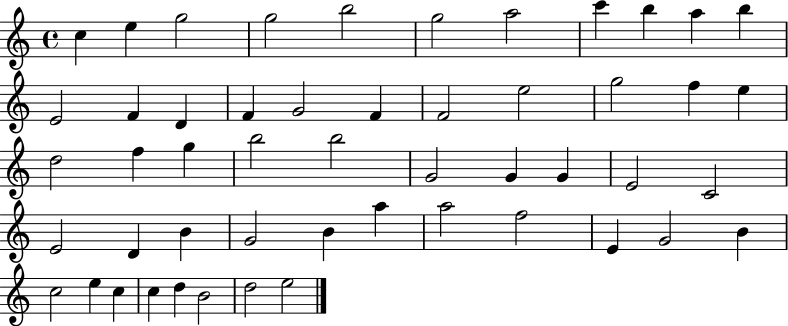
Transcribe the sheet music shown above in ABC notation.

X:1
T:
M:C
L:1/8
K:C
c2 e2 g4 | g4 b4 | g4 a4 | c'2 b2 a2 b2 |
E4 F2 D2 | F2 G4 F2 | F4 e4 | g4 f2 e2 |
d4 f2 g2 | b4 b4 | G4 G2 G2 | E4 C4 |
E4 D2 B2 | G4 B2 a2 | a4 f4 | E2 G4 B2 |
c4 e2 c2 | c2 d2 B4 | d4 e4 |]